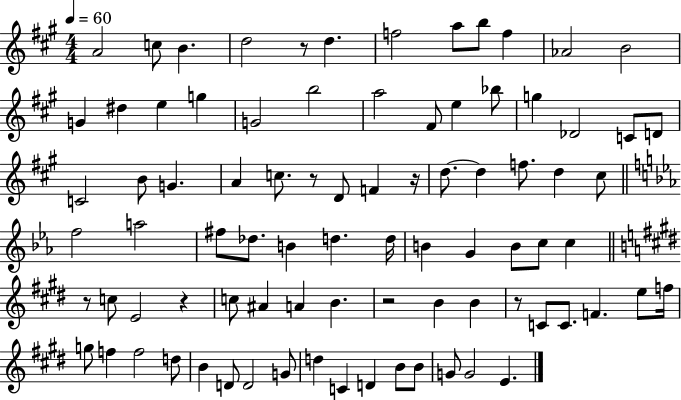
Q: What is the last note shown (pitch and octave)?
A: E4